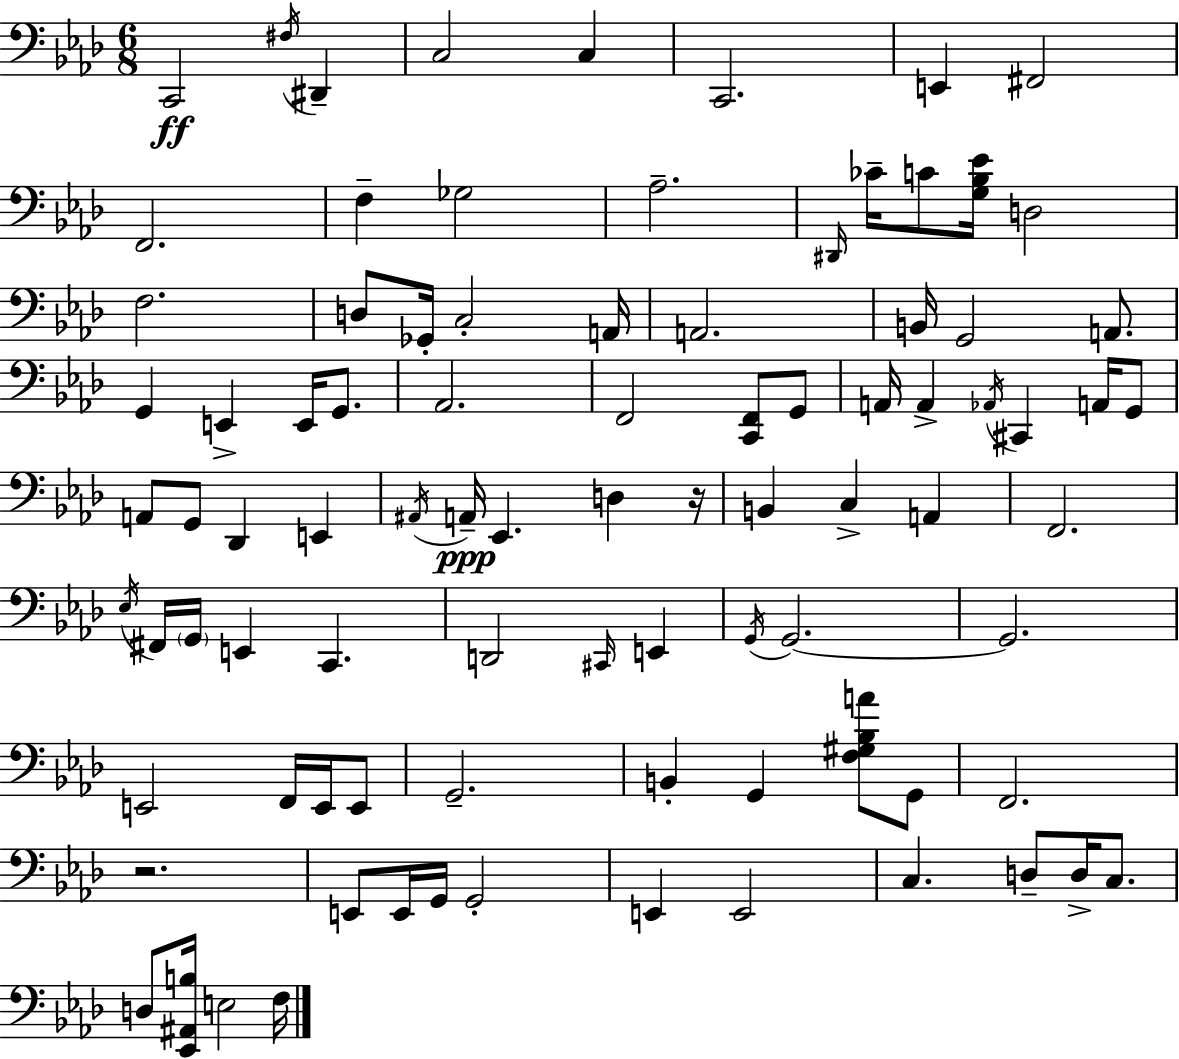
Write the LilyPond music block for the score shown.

{
  \clef bass
  \numericTimeSignature
  \time 6/8
  \key aes \major
  c,2\ff \acciaccatura { fis16 } dis,4-- | c2 c4 | c,2. | e,4 fis,2 | \break f,2. | f4-- ges2 | aes2.-- | \grace { dis,16 } ces'16-- c'8 <g bes ees'>16 d2 | \break f2. | d8 ges,16-. c2-. a,16 | a,2. | b,16 g,2 a,8. | \break g,4 e,4-> e,16 g,8. | aes,2. | f,2 <c, f,>8 g,8 | a,16 a,4-> \acciaccatura { aes,16 } cis,4 a,16 g,8 | \break a,8 g,8 des,4 e,4 | \acciaccatura { ais,16 }\ppp a,16-- ees,4. d4 r16 | b,4 c4-> a,4 | f,2. | \break \acciaccatura { ees16 } fis,16 \parenthesize g,16 e,4 c,4. | d,2 \grace { cis,16 } e,4 | \acciaccatura { g,16 } g,2.~ | g,2. | \break e,2 f,16 e,16 e,8 | g,2.-- | b,4-. g,4 <f gis bes a'>8 g,8 | f,2. | \break r2. | e,8 e,16 g,16 g,2-. | e,4 e,2 | c4. d8-- d16-> c8. | \break d8 <ees, ais, b>16 e2 f16 | \bar "|."
}